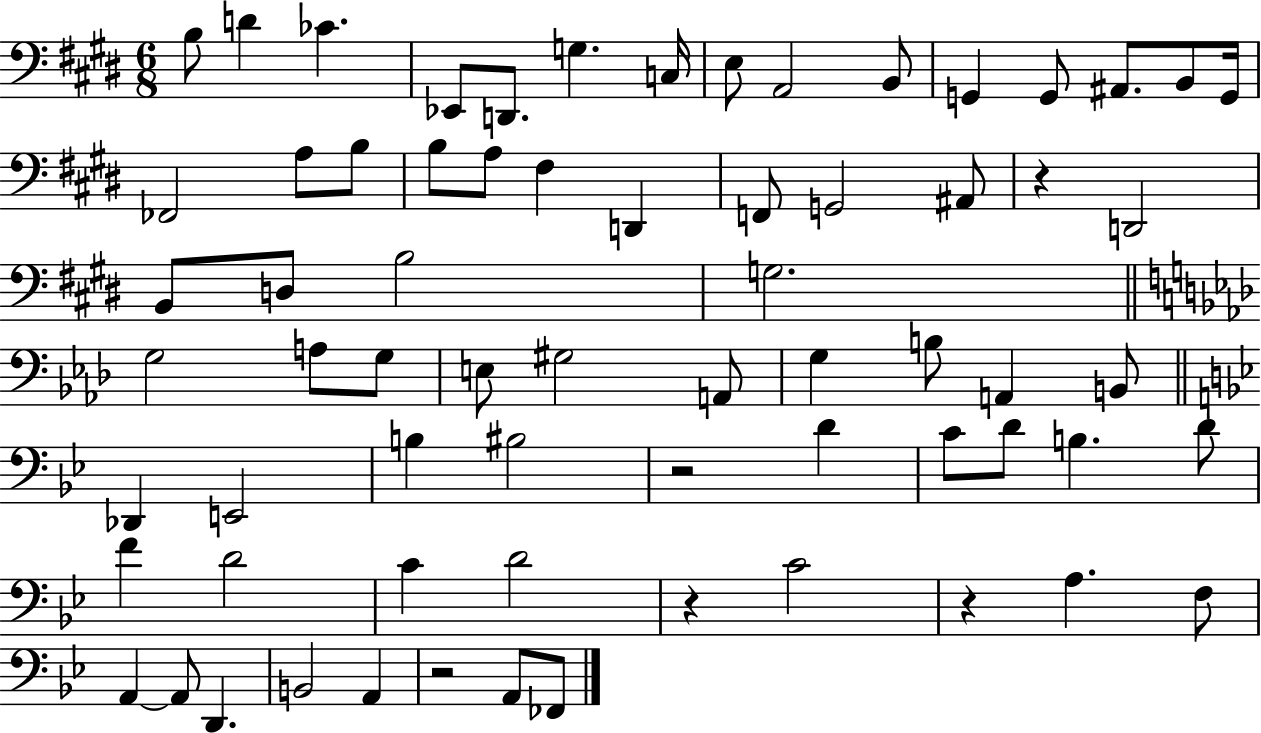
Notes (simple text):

B3/e D4/q Cb4/q. Eb2/e D2/e. G3/q. C3/s E3/e A2/h B2/e G2/q G2/e A#2/e. B2/e G2/s Fb2/h A3/e B3/e B3/e A3/e F#3/q D2/q F2/e G2/h A#2/e R/q D2/h B2/e D3/e B3/h G3/h. G3/h A3/e G3/e E3/e G#3/h A2/e G3/q B3/e A2/q B2/e Db2/q E2/h B3/q B#3/h R/h D4/q C4/e D4/e B3/q. D4/e F4/q D4/h C4/q D4/h R/q C4/h R/q A3/q. F3/e A2/q A2/e D2/q. B2/h A2/q R/h A2/e Fb2/e